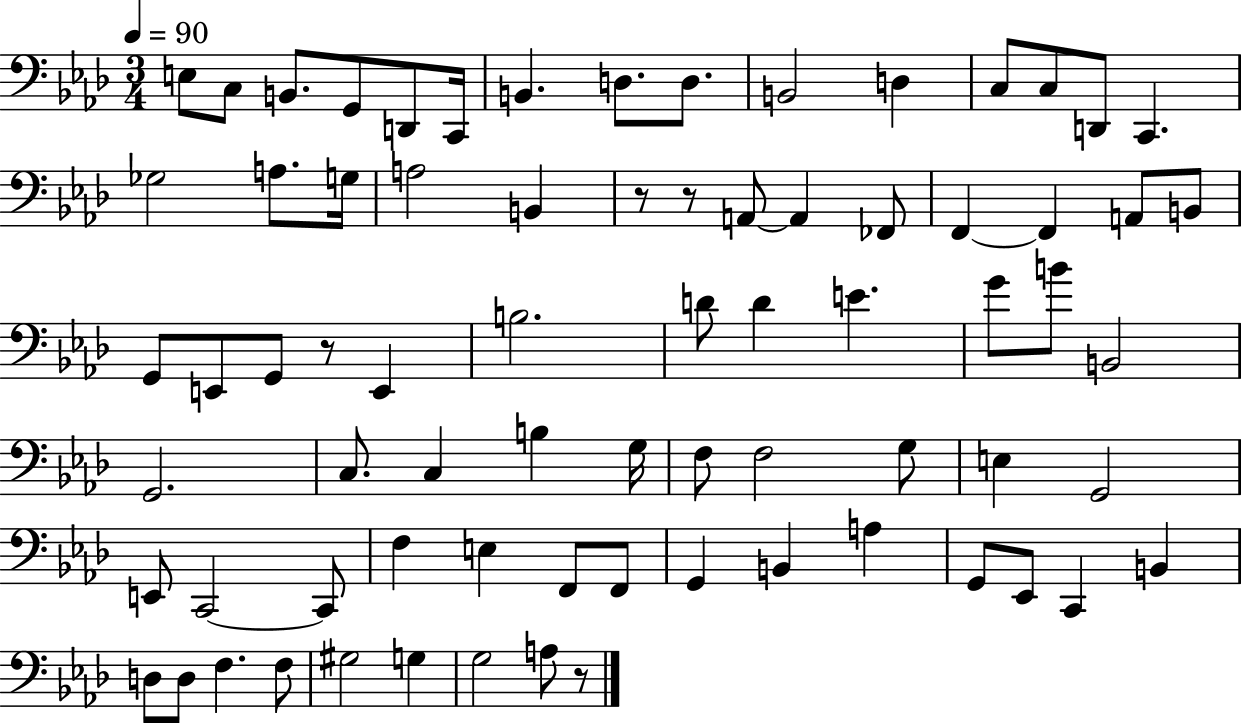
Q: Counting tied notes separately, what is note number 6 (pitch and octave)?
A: C2